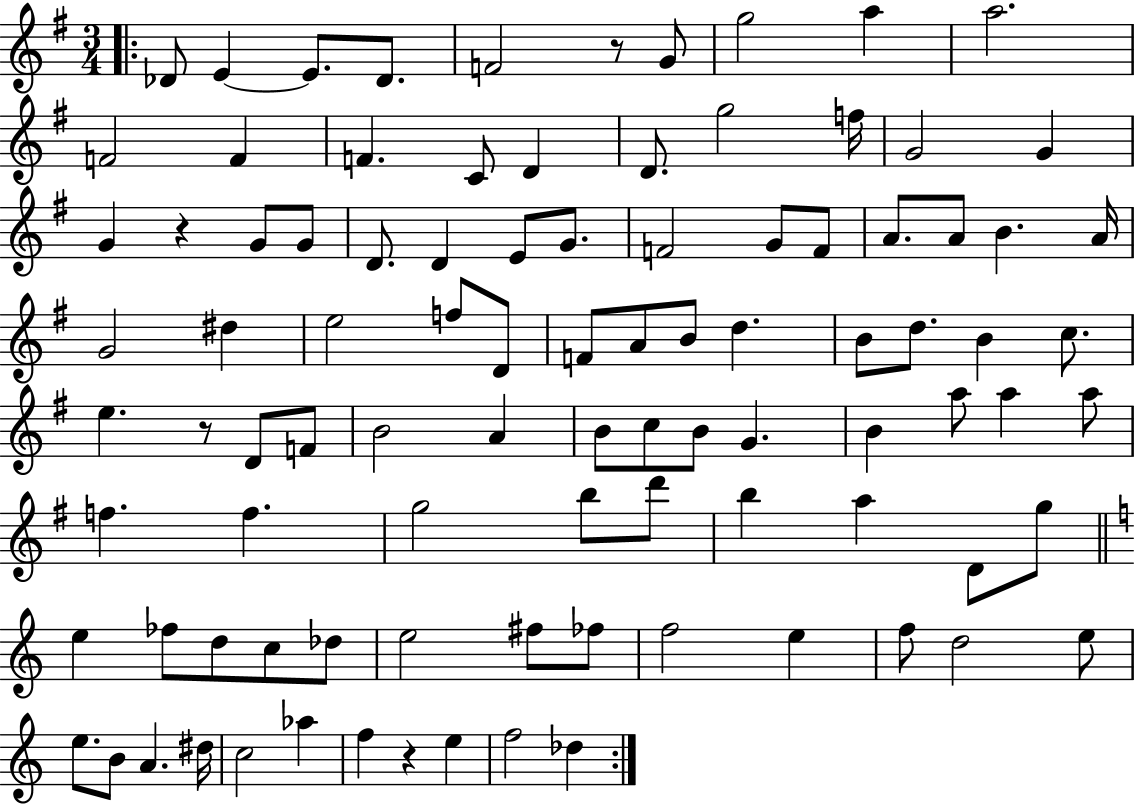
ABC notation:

X:1
T:
M:3/4
L:1/8
K:G
|: _D E2- E3/2 _D3/2 | =F4 z G | g4 a2 | a6 |
=F4 =F2 | =F3 C D2 | D3/2 g4 =f/2 | G4 G2 |
G2 z2 G G | D3/2 D2 E G3/2 | =F4 G =F | A3/2 A B3 A/2 |
G4 ^d2 | e4 =f D | =F A B d3 | B d3/2 B2 c3/2 |
e3 z D =F | B4 A2 | B c B G3 | B2 a a2 a |
=f3 =f3 | g4 b d' | b2 a2 D g ||
K:C
e2 _f d c _d | e4 ^f _f | f4 e2 | f d4 e |
e3/2 B A3 ^d/2 | c4 _a2 | f2 z2 e2 | f4 _d2 :|